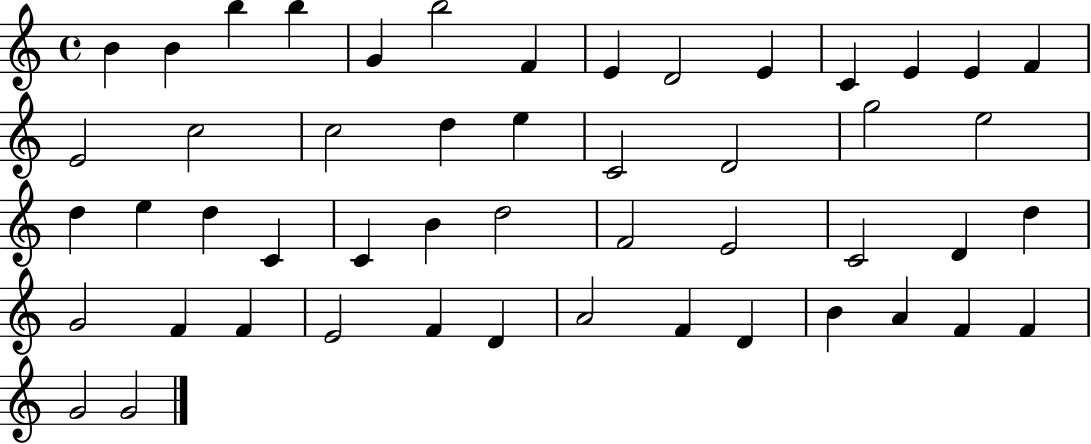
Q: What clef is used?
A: treble